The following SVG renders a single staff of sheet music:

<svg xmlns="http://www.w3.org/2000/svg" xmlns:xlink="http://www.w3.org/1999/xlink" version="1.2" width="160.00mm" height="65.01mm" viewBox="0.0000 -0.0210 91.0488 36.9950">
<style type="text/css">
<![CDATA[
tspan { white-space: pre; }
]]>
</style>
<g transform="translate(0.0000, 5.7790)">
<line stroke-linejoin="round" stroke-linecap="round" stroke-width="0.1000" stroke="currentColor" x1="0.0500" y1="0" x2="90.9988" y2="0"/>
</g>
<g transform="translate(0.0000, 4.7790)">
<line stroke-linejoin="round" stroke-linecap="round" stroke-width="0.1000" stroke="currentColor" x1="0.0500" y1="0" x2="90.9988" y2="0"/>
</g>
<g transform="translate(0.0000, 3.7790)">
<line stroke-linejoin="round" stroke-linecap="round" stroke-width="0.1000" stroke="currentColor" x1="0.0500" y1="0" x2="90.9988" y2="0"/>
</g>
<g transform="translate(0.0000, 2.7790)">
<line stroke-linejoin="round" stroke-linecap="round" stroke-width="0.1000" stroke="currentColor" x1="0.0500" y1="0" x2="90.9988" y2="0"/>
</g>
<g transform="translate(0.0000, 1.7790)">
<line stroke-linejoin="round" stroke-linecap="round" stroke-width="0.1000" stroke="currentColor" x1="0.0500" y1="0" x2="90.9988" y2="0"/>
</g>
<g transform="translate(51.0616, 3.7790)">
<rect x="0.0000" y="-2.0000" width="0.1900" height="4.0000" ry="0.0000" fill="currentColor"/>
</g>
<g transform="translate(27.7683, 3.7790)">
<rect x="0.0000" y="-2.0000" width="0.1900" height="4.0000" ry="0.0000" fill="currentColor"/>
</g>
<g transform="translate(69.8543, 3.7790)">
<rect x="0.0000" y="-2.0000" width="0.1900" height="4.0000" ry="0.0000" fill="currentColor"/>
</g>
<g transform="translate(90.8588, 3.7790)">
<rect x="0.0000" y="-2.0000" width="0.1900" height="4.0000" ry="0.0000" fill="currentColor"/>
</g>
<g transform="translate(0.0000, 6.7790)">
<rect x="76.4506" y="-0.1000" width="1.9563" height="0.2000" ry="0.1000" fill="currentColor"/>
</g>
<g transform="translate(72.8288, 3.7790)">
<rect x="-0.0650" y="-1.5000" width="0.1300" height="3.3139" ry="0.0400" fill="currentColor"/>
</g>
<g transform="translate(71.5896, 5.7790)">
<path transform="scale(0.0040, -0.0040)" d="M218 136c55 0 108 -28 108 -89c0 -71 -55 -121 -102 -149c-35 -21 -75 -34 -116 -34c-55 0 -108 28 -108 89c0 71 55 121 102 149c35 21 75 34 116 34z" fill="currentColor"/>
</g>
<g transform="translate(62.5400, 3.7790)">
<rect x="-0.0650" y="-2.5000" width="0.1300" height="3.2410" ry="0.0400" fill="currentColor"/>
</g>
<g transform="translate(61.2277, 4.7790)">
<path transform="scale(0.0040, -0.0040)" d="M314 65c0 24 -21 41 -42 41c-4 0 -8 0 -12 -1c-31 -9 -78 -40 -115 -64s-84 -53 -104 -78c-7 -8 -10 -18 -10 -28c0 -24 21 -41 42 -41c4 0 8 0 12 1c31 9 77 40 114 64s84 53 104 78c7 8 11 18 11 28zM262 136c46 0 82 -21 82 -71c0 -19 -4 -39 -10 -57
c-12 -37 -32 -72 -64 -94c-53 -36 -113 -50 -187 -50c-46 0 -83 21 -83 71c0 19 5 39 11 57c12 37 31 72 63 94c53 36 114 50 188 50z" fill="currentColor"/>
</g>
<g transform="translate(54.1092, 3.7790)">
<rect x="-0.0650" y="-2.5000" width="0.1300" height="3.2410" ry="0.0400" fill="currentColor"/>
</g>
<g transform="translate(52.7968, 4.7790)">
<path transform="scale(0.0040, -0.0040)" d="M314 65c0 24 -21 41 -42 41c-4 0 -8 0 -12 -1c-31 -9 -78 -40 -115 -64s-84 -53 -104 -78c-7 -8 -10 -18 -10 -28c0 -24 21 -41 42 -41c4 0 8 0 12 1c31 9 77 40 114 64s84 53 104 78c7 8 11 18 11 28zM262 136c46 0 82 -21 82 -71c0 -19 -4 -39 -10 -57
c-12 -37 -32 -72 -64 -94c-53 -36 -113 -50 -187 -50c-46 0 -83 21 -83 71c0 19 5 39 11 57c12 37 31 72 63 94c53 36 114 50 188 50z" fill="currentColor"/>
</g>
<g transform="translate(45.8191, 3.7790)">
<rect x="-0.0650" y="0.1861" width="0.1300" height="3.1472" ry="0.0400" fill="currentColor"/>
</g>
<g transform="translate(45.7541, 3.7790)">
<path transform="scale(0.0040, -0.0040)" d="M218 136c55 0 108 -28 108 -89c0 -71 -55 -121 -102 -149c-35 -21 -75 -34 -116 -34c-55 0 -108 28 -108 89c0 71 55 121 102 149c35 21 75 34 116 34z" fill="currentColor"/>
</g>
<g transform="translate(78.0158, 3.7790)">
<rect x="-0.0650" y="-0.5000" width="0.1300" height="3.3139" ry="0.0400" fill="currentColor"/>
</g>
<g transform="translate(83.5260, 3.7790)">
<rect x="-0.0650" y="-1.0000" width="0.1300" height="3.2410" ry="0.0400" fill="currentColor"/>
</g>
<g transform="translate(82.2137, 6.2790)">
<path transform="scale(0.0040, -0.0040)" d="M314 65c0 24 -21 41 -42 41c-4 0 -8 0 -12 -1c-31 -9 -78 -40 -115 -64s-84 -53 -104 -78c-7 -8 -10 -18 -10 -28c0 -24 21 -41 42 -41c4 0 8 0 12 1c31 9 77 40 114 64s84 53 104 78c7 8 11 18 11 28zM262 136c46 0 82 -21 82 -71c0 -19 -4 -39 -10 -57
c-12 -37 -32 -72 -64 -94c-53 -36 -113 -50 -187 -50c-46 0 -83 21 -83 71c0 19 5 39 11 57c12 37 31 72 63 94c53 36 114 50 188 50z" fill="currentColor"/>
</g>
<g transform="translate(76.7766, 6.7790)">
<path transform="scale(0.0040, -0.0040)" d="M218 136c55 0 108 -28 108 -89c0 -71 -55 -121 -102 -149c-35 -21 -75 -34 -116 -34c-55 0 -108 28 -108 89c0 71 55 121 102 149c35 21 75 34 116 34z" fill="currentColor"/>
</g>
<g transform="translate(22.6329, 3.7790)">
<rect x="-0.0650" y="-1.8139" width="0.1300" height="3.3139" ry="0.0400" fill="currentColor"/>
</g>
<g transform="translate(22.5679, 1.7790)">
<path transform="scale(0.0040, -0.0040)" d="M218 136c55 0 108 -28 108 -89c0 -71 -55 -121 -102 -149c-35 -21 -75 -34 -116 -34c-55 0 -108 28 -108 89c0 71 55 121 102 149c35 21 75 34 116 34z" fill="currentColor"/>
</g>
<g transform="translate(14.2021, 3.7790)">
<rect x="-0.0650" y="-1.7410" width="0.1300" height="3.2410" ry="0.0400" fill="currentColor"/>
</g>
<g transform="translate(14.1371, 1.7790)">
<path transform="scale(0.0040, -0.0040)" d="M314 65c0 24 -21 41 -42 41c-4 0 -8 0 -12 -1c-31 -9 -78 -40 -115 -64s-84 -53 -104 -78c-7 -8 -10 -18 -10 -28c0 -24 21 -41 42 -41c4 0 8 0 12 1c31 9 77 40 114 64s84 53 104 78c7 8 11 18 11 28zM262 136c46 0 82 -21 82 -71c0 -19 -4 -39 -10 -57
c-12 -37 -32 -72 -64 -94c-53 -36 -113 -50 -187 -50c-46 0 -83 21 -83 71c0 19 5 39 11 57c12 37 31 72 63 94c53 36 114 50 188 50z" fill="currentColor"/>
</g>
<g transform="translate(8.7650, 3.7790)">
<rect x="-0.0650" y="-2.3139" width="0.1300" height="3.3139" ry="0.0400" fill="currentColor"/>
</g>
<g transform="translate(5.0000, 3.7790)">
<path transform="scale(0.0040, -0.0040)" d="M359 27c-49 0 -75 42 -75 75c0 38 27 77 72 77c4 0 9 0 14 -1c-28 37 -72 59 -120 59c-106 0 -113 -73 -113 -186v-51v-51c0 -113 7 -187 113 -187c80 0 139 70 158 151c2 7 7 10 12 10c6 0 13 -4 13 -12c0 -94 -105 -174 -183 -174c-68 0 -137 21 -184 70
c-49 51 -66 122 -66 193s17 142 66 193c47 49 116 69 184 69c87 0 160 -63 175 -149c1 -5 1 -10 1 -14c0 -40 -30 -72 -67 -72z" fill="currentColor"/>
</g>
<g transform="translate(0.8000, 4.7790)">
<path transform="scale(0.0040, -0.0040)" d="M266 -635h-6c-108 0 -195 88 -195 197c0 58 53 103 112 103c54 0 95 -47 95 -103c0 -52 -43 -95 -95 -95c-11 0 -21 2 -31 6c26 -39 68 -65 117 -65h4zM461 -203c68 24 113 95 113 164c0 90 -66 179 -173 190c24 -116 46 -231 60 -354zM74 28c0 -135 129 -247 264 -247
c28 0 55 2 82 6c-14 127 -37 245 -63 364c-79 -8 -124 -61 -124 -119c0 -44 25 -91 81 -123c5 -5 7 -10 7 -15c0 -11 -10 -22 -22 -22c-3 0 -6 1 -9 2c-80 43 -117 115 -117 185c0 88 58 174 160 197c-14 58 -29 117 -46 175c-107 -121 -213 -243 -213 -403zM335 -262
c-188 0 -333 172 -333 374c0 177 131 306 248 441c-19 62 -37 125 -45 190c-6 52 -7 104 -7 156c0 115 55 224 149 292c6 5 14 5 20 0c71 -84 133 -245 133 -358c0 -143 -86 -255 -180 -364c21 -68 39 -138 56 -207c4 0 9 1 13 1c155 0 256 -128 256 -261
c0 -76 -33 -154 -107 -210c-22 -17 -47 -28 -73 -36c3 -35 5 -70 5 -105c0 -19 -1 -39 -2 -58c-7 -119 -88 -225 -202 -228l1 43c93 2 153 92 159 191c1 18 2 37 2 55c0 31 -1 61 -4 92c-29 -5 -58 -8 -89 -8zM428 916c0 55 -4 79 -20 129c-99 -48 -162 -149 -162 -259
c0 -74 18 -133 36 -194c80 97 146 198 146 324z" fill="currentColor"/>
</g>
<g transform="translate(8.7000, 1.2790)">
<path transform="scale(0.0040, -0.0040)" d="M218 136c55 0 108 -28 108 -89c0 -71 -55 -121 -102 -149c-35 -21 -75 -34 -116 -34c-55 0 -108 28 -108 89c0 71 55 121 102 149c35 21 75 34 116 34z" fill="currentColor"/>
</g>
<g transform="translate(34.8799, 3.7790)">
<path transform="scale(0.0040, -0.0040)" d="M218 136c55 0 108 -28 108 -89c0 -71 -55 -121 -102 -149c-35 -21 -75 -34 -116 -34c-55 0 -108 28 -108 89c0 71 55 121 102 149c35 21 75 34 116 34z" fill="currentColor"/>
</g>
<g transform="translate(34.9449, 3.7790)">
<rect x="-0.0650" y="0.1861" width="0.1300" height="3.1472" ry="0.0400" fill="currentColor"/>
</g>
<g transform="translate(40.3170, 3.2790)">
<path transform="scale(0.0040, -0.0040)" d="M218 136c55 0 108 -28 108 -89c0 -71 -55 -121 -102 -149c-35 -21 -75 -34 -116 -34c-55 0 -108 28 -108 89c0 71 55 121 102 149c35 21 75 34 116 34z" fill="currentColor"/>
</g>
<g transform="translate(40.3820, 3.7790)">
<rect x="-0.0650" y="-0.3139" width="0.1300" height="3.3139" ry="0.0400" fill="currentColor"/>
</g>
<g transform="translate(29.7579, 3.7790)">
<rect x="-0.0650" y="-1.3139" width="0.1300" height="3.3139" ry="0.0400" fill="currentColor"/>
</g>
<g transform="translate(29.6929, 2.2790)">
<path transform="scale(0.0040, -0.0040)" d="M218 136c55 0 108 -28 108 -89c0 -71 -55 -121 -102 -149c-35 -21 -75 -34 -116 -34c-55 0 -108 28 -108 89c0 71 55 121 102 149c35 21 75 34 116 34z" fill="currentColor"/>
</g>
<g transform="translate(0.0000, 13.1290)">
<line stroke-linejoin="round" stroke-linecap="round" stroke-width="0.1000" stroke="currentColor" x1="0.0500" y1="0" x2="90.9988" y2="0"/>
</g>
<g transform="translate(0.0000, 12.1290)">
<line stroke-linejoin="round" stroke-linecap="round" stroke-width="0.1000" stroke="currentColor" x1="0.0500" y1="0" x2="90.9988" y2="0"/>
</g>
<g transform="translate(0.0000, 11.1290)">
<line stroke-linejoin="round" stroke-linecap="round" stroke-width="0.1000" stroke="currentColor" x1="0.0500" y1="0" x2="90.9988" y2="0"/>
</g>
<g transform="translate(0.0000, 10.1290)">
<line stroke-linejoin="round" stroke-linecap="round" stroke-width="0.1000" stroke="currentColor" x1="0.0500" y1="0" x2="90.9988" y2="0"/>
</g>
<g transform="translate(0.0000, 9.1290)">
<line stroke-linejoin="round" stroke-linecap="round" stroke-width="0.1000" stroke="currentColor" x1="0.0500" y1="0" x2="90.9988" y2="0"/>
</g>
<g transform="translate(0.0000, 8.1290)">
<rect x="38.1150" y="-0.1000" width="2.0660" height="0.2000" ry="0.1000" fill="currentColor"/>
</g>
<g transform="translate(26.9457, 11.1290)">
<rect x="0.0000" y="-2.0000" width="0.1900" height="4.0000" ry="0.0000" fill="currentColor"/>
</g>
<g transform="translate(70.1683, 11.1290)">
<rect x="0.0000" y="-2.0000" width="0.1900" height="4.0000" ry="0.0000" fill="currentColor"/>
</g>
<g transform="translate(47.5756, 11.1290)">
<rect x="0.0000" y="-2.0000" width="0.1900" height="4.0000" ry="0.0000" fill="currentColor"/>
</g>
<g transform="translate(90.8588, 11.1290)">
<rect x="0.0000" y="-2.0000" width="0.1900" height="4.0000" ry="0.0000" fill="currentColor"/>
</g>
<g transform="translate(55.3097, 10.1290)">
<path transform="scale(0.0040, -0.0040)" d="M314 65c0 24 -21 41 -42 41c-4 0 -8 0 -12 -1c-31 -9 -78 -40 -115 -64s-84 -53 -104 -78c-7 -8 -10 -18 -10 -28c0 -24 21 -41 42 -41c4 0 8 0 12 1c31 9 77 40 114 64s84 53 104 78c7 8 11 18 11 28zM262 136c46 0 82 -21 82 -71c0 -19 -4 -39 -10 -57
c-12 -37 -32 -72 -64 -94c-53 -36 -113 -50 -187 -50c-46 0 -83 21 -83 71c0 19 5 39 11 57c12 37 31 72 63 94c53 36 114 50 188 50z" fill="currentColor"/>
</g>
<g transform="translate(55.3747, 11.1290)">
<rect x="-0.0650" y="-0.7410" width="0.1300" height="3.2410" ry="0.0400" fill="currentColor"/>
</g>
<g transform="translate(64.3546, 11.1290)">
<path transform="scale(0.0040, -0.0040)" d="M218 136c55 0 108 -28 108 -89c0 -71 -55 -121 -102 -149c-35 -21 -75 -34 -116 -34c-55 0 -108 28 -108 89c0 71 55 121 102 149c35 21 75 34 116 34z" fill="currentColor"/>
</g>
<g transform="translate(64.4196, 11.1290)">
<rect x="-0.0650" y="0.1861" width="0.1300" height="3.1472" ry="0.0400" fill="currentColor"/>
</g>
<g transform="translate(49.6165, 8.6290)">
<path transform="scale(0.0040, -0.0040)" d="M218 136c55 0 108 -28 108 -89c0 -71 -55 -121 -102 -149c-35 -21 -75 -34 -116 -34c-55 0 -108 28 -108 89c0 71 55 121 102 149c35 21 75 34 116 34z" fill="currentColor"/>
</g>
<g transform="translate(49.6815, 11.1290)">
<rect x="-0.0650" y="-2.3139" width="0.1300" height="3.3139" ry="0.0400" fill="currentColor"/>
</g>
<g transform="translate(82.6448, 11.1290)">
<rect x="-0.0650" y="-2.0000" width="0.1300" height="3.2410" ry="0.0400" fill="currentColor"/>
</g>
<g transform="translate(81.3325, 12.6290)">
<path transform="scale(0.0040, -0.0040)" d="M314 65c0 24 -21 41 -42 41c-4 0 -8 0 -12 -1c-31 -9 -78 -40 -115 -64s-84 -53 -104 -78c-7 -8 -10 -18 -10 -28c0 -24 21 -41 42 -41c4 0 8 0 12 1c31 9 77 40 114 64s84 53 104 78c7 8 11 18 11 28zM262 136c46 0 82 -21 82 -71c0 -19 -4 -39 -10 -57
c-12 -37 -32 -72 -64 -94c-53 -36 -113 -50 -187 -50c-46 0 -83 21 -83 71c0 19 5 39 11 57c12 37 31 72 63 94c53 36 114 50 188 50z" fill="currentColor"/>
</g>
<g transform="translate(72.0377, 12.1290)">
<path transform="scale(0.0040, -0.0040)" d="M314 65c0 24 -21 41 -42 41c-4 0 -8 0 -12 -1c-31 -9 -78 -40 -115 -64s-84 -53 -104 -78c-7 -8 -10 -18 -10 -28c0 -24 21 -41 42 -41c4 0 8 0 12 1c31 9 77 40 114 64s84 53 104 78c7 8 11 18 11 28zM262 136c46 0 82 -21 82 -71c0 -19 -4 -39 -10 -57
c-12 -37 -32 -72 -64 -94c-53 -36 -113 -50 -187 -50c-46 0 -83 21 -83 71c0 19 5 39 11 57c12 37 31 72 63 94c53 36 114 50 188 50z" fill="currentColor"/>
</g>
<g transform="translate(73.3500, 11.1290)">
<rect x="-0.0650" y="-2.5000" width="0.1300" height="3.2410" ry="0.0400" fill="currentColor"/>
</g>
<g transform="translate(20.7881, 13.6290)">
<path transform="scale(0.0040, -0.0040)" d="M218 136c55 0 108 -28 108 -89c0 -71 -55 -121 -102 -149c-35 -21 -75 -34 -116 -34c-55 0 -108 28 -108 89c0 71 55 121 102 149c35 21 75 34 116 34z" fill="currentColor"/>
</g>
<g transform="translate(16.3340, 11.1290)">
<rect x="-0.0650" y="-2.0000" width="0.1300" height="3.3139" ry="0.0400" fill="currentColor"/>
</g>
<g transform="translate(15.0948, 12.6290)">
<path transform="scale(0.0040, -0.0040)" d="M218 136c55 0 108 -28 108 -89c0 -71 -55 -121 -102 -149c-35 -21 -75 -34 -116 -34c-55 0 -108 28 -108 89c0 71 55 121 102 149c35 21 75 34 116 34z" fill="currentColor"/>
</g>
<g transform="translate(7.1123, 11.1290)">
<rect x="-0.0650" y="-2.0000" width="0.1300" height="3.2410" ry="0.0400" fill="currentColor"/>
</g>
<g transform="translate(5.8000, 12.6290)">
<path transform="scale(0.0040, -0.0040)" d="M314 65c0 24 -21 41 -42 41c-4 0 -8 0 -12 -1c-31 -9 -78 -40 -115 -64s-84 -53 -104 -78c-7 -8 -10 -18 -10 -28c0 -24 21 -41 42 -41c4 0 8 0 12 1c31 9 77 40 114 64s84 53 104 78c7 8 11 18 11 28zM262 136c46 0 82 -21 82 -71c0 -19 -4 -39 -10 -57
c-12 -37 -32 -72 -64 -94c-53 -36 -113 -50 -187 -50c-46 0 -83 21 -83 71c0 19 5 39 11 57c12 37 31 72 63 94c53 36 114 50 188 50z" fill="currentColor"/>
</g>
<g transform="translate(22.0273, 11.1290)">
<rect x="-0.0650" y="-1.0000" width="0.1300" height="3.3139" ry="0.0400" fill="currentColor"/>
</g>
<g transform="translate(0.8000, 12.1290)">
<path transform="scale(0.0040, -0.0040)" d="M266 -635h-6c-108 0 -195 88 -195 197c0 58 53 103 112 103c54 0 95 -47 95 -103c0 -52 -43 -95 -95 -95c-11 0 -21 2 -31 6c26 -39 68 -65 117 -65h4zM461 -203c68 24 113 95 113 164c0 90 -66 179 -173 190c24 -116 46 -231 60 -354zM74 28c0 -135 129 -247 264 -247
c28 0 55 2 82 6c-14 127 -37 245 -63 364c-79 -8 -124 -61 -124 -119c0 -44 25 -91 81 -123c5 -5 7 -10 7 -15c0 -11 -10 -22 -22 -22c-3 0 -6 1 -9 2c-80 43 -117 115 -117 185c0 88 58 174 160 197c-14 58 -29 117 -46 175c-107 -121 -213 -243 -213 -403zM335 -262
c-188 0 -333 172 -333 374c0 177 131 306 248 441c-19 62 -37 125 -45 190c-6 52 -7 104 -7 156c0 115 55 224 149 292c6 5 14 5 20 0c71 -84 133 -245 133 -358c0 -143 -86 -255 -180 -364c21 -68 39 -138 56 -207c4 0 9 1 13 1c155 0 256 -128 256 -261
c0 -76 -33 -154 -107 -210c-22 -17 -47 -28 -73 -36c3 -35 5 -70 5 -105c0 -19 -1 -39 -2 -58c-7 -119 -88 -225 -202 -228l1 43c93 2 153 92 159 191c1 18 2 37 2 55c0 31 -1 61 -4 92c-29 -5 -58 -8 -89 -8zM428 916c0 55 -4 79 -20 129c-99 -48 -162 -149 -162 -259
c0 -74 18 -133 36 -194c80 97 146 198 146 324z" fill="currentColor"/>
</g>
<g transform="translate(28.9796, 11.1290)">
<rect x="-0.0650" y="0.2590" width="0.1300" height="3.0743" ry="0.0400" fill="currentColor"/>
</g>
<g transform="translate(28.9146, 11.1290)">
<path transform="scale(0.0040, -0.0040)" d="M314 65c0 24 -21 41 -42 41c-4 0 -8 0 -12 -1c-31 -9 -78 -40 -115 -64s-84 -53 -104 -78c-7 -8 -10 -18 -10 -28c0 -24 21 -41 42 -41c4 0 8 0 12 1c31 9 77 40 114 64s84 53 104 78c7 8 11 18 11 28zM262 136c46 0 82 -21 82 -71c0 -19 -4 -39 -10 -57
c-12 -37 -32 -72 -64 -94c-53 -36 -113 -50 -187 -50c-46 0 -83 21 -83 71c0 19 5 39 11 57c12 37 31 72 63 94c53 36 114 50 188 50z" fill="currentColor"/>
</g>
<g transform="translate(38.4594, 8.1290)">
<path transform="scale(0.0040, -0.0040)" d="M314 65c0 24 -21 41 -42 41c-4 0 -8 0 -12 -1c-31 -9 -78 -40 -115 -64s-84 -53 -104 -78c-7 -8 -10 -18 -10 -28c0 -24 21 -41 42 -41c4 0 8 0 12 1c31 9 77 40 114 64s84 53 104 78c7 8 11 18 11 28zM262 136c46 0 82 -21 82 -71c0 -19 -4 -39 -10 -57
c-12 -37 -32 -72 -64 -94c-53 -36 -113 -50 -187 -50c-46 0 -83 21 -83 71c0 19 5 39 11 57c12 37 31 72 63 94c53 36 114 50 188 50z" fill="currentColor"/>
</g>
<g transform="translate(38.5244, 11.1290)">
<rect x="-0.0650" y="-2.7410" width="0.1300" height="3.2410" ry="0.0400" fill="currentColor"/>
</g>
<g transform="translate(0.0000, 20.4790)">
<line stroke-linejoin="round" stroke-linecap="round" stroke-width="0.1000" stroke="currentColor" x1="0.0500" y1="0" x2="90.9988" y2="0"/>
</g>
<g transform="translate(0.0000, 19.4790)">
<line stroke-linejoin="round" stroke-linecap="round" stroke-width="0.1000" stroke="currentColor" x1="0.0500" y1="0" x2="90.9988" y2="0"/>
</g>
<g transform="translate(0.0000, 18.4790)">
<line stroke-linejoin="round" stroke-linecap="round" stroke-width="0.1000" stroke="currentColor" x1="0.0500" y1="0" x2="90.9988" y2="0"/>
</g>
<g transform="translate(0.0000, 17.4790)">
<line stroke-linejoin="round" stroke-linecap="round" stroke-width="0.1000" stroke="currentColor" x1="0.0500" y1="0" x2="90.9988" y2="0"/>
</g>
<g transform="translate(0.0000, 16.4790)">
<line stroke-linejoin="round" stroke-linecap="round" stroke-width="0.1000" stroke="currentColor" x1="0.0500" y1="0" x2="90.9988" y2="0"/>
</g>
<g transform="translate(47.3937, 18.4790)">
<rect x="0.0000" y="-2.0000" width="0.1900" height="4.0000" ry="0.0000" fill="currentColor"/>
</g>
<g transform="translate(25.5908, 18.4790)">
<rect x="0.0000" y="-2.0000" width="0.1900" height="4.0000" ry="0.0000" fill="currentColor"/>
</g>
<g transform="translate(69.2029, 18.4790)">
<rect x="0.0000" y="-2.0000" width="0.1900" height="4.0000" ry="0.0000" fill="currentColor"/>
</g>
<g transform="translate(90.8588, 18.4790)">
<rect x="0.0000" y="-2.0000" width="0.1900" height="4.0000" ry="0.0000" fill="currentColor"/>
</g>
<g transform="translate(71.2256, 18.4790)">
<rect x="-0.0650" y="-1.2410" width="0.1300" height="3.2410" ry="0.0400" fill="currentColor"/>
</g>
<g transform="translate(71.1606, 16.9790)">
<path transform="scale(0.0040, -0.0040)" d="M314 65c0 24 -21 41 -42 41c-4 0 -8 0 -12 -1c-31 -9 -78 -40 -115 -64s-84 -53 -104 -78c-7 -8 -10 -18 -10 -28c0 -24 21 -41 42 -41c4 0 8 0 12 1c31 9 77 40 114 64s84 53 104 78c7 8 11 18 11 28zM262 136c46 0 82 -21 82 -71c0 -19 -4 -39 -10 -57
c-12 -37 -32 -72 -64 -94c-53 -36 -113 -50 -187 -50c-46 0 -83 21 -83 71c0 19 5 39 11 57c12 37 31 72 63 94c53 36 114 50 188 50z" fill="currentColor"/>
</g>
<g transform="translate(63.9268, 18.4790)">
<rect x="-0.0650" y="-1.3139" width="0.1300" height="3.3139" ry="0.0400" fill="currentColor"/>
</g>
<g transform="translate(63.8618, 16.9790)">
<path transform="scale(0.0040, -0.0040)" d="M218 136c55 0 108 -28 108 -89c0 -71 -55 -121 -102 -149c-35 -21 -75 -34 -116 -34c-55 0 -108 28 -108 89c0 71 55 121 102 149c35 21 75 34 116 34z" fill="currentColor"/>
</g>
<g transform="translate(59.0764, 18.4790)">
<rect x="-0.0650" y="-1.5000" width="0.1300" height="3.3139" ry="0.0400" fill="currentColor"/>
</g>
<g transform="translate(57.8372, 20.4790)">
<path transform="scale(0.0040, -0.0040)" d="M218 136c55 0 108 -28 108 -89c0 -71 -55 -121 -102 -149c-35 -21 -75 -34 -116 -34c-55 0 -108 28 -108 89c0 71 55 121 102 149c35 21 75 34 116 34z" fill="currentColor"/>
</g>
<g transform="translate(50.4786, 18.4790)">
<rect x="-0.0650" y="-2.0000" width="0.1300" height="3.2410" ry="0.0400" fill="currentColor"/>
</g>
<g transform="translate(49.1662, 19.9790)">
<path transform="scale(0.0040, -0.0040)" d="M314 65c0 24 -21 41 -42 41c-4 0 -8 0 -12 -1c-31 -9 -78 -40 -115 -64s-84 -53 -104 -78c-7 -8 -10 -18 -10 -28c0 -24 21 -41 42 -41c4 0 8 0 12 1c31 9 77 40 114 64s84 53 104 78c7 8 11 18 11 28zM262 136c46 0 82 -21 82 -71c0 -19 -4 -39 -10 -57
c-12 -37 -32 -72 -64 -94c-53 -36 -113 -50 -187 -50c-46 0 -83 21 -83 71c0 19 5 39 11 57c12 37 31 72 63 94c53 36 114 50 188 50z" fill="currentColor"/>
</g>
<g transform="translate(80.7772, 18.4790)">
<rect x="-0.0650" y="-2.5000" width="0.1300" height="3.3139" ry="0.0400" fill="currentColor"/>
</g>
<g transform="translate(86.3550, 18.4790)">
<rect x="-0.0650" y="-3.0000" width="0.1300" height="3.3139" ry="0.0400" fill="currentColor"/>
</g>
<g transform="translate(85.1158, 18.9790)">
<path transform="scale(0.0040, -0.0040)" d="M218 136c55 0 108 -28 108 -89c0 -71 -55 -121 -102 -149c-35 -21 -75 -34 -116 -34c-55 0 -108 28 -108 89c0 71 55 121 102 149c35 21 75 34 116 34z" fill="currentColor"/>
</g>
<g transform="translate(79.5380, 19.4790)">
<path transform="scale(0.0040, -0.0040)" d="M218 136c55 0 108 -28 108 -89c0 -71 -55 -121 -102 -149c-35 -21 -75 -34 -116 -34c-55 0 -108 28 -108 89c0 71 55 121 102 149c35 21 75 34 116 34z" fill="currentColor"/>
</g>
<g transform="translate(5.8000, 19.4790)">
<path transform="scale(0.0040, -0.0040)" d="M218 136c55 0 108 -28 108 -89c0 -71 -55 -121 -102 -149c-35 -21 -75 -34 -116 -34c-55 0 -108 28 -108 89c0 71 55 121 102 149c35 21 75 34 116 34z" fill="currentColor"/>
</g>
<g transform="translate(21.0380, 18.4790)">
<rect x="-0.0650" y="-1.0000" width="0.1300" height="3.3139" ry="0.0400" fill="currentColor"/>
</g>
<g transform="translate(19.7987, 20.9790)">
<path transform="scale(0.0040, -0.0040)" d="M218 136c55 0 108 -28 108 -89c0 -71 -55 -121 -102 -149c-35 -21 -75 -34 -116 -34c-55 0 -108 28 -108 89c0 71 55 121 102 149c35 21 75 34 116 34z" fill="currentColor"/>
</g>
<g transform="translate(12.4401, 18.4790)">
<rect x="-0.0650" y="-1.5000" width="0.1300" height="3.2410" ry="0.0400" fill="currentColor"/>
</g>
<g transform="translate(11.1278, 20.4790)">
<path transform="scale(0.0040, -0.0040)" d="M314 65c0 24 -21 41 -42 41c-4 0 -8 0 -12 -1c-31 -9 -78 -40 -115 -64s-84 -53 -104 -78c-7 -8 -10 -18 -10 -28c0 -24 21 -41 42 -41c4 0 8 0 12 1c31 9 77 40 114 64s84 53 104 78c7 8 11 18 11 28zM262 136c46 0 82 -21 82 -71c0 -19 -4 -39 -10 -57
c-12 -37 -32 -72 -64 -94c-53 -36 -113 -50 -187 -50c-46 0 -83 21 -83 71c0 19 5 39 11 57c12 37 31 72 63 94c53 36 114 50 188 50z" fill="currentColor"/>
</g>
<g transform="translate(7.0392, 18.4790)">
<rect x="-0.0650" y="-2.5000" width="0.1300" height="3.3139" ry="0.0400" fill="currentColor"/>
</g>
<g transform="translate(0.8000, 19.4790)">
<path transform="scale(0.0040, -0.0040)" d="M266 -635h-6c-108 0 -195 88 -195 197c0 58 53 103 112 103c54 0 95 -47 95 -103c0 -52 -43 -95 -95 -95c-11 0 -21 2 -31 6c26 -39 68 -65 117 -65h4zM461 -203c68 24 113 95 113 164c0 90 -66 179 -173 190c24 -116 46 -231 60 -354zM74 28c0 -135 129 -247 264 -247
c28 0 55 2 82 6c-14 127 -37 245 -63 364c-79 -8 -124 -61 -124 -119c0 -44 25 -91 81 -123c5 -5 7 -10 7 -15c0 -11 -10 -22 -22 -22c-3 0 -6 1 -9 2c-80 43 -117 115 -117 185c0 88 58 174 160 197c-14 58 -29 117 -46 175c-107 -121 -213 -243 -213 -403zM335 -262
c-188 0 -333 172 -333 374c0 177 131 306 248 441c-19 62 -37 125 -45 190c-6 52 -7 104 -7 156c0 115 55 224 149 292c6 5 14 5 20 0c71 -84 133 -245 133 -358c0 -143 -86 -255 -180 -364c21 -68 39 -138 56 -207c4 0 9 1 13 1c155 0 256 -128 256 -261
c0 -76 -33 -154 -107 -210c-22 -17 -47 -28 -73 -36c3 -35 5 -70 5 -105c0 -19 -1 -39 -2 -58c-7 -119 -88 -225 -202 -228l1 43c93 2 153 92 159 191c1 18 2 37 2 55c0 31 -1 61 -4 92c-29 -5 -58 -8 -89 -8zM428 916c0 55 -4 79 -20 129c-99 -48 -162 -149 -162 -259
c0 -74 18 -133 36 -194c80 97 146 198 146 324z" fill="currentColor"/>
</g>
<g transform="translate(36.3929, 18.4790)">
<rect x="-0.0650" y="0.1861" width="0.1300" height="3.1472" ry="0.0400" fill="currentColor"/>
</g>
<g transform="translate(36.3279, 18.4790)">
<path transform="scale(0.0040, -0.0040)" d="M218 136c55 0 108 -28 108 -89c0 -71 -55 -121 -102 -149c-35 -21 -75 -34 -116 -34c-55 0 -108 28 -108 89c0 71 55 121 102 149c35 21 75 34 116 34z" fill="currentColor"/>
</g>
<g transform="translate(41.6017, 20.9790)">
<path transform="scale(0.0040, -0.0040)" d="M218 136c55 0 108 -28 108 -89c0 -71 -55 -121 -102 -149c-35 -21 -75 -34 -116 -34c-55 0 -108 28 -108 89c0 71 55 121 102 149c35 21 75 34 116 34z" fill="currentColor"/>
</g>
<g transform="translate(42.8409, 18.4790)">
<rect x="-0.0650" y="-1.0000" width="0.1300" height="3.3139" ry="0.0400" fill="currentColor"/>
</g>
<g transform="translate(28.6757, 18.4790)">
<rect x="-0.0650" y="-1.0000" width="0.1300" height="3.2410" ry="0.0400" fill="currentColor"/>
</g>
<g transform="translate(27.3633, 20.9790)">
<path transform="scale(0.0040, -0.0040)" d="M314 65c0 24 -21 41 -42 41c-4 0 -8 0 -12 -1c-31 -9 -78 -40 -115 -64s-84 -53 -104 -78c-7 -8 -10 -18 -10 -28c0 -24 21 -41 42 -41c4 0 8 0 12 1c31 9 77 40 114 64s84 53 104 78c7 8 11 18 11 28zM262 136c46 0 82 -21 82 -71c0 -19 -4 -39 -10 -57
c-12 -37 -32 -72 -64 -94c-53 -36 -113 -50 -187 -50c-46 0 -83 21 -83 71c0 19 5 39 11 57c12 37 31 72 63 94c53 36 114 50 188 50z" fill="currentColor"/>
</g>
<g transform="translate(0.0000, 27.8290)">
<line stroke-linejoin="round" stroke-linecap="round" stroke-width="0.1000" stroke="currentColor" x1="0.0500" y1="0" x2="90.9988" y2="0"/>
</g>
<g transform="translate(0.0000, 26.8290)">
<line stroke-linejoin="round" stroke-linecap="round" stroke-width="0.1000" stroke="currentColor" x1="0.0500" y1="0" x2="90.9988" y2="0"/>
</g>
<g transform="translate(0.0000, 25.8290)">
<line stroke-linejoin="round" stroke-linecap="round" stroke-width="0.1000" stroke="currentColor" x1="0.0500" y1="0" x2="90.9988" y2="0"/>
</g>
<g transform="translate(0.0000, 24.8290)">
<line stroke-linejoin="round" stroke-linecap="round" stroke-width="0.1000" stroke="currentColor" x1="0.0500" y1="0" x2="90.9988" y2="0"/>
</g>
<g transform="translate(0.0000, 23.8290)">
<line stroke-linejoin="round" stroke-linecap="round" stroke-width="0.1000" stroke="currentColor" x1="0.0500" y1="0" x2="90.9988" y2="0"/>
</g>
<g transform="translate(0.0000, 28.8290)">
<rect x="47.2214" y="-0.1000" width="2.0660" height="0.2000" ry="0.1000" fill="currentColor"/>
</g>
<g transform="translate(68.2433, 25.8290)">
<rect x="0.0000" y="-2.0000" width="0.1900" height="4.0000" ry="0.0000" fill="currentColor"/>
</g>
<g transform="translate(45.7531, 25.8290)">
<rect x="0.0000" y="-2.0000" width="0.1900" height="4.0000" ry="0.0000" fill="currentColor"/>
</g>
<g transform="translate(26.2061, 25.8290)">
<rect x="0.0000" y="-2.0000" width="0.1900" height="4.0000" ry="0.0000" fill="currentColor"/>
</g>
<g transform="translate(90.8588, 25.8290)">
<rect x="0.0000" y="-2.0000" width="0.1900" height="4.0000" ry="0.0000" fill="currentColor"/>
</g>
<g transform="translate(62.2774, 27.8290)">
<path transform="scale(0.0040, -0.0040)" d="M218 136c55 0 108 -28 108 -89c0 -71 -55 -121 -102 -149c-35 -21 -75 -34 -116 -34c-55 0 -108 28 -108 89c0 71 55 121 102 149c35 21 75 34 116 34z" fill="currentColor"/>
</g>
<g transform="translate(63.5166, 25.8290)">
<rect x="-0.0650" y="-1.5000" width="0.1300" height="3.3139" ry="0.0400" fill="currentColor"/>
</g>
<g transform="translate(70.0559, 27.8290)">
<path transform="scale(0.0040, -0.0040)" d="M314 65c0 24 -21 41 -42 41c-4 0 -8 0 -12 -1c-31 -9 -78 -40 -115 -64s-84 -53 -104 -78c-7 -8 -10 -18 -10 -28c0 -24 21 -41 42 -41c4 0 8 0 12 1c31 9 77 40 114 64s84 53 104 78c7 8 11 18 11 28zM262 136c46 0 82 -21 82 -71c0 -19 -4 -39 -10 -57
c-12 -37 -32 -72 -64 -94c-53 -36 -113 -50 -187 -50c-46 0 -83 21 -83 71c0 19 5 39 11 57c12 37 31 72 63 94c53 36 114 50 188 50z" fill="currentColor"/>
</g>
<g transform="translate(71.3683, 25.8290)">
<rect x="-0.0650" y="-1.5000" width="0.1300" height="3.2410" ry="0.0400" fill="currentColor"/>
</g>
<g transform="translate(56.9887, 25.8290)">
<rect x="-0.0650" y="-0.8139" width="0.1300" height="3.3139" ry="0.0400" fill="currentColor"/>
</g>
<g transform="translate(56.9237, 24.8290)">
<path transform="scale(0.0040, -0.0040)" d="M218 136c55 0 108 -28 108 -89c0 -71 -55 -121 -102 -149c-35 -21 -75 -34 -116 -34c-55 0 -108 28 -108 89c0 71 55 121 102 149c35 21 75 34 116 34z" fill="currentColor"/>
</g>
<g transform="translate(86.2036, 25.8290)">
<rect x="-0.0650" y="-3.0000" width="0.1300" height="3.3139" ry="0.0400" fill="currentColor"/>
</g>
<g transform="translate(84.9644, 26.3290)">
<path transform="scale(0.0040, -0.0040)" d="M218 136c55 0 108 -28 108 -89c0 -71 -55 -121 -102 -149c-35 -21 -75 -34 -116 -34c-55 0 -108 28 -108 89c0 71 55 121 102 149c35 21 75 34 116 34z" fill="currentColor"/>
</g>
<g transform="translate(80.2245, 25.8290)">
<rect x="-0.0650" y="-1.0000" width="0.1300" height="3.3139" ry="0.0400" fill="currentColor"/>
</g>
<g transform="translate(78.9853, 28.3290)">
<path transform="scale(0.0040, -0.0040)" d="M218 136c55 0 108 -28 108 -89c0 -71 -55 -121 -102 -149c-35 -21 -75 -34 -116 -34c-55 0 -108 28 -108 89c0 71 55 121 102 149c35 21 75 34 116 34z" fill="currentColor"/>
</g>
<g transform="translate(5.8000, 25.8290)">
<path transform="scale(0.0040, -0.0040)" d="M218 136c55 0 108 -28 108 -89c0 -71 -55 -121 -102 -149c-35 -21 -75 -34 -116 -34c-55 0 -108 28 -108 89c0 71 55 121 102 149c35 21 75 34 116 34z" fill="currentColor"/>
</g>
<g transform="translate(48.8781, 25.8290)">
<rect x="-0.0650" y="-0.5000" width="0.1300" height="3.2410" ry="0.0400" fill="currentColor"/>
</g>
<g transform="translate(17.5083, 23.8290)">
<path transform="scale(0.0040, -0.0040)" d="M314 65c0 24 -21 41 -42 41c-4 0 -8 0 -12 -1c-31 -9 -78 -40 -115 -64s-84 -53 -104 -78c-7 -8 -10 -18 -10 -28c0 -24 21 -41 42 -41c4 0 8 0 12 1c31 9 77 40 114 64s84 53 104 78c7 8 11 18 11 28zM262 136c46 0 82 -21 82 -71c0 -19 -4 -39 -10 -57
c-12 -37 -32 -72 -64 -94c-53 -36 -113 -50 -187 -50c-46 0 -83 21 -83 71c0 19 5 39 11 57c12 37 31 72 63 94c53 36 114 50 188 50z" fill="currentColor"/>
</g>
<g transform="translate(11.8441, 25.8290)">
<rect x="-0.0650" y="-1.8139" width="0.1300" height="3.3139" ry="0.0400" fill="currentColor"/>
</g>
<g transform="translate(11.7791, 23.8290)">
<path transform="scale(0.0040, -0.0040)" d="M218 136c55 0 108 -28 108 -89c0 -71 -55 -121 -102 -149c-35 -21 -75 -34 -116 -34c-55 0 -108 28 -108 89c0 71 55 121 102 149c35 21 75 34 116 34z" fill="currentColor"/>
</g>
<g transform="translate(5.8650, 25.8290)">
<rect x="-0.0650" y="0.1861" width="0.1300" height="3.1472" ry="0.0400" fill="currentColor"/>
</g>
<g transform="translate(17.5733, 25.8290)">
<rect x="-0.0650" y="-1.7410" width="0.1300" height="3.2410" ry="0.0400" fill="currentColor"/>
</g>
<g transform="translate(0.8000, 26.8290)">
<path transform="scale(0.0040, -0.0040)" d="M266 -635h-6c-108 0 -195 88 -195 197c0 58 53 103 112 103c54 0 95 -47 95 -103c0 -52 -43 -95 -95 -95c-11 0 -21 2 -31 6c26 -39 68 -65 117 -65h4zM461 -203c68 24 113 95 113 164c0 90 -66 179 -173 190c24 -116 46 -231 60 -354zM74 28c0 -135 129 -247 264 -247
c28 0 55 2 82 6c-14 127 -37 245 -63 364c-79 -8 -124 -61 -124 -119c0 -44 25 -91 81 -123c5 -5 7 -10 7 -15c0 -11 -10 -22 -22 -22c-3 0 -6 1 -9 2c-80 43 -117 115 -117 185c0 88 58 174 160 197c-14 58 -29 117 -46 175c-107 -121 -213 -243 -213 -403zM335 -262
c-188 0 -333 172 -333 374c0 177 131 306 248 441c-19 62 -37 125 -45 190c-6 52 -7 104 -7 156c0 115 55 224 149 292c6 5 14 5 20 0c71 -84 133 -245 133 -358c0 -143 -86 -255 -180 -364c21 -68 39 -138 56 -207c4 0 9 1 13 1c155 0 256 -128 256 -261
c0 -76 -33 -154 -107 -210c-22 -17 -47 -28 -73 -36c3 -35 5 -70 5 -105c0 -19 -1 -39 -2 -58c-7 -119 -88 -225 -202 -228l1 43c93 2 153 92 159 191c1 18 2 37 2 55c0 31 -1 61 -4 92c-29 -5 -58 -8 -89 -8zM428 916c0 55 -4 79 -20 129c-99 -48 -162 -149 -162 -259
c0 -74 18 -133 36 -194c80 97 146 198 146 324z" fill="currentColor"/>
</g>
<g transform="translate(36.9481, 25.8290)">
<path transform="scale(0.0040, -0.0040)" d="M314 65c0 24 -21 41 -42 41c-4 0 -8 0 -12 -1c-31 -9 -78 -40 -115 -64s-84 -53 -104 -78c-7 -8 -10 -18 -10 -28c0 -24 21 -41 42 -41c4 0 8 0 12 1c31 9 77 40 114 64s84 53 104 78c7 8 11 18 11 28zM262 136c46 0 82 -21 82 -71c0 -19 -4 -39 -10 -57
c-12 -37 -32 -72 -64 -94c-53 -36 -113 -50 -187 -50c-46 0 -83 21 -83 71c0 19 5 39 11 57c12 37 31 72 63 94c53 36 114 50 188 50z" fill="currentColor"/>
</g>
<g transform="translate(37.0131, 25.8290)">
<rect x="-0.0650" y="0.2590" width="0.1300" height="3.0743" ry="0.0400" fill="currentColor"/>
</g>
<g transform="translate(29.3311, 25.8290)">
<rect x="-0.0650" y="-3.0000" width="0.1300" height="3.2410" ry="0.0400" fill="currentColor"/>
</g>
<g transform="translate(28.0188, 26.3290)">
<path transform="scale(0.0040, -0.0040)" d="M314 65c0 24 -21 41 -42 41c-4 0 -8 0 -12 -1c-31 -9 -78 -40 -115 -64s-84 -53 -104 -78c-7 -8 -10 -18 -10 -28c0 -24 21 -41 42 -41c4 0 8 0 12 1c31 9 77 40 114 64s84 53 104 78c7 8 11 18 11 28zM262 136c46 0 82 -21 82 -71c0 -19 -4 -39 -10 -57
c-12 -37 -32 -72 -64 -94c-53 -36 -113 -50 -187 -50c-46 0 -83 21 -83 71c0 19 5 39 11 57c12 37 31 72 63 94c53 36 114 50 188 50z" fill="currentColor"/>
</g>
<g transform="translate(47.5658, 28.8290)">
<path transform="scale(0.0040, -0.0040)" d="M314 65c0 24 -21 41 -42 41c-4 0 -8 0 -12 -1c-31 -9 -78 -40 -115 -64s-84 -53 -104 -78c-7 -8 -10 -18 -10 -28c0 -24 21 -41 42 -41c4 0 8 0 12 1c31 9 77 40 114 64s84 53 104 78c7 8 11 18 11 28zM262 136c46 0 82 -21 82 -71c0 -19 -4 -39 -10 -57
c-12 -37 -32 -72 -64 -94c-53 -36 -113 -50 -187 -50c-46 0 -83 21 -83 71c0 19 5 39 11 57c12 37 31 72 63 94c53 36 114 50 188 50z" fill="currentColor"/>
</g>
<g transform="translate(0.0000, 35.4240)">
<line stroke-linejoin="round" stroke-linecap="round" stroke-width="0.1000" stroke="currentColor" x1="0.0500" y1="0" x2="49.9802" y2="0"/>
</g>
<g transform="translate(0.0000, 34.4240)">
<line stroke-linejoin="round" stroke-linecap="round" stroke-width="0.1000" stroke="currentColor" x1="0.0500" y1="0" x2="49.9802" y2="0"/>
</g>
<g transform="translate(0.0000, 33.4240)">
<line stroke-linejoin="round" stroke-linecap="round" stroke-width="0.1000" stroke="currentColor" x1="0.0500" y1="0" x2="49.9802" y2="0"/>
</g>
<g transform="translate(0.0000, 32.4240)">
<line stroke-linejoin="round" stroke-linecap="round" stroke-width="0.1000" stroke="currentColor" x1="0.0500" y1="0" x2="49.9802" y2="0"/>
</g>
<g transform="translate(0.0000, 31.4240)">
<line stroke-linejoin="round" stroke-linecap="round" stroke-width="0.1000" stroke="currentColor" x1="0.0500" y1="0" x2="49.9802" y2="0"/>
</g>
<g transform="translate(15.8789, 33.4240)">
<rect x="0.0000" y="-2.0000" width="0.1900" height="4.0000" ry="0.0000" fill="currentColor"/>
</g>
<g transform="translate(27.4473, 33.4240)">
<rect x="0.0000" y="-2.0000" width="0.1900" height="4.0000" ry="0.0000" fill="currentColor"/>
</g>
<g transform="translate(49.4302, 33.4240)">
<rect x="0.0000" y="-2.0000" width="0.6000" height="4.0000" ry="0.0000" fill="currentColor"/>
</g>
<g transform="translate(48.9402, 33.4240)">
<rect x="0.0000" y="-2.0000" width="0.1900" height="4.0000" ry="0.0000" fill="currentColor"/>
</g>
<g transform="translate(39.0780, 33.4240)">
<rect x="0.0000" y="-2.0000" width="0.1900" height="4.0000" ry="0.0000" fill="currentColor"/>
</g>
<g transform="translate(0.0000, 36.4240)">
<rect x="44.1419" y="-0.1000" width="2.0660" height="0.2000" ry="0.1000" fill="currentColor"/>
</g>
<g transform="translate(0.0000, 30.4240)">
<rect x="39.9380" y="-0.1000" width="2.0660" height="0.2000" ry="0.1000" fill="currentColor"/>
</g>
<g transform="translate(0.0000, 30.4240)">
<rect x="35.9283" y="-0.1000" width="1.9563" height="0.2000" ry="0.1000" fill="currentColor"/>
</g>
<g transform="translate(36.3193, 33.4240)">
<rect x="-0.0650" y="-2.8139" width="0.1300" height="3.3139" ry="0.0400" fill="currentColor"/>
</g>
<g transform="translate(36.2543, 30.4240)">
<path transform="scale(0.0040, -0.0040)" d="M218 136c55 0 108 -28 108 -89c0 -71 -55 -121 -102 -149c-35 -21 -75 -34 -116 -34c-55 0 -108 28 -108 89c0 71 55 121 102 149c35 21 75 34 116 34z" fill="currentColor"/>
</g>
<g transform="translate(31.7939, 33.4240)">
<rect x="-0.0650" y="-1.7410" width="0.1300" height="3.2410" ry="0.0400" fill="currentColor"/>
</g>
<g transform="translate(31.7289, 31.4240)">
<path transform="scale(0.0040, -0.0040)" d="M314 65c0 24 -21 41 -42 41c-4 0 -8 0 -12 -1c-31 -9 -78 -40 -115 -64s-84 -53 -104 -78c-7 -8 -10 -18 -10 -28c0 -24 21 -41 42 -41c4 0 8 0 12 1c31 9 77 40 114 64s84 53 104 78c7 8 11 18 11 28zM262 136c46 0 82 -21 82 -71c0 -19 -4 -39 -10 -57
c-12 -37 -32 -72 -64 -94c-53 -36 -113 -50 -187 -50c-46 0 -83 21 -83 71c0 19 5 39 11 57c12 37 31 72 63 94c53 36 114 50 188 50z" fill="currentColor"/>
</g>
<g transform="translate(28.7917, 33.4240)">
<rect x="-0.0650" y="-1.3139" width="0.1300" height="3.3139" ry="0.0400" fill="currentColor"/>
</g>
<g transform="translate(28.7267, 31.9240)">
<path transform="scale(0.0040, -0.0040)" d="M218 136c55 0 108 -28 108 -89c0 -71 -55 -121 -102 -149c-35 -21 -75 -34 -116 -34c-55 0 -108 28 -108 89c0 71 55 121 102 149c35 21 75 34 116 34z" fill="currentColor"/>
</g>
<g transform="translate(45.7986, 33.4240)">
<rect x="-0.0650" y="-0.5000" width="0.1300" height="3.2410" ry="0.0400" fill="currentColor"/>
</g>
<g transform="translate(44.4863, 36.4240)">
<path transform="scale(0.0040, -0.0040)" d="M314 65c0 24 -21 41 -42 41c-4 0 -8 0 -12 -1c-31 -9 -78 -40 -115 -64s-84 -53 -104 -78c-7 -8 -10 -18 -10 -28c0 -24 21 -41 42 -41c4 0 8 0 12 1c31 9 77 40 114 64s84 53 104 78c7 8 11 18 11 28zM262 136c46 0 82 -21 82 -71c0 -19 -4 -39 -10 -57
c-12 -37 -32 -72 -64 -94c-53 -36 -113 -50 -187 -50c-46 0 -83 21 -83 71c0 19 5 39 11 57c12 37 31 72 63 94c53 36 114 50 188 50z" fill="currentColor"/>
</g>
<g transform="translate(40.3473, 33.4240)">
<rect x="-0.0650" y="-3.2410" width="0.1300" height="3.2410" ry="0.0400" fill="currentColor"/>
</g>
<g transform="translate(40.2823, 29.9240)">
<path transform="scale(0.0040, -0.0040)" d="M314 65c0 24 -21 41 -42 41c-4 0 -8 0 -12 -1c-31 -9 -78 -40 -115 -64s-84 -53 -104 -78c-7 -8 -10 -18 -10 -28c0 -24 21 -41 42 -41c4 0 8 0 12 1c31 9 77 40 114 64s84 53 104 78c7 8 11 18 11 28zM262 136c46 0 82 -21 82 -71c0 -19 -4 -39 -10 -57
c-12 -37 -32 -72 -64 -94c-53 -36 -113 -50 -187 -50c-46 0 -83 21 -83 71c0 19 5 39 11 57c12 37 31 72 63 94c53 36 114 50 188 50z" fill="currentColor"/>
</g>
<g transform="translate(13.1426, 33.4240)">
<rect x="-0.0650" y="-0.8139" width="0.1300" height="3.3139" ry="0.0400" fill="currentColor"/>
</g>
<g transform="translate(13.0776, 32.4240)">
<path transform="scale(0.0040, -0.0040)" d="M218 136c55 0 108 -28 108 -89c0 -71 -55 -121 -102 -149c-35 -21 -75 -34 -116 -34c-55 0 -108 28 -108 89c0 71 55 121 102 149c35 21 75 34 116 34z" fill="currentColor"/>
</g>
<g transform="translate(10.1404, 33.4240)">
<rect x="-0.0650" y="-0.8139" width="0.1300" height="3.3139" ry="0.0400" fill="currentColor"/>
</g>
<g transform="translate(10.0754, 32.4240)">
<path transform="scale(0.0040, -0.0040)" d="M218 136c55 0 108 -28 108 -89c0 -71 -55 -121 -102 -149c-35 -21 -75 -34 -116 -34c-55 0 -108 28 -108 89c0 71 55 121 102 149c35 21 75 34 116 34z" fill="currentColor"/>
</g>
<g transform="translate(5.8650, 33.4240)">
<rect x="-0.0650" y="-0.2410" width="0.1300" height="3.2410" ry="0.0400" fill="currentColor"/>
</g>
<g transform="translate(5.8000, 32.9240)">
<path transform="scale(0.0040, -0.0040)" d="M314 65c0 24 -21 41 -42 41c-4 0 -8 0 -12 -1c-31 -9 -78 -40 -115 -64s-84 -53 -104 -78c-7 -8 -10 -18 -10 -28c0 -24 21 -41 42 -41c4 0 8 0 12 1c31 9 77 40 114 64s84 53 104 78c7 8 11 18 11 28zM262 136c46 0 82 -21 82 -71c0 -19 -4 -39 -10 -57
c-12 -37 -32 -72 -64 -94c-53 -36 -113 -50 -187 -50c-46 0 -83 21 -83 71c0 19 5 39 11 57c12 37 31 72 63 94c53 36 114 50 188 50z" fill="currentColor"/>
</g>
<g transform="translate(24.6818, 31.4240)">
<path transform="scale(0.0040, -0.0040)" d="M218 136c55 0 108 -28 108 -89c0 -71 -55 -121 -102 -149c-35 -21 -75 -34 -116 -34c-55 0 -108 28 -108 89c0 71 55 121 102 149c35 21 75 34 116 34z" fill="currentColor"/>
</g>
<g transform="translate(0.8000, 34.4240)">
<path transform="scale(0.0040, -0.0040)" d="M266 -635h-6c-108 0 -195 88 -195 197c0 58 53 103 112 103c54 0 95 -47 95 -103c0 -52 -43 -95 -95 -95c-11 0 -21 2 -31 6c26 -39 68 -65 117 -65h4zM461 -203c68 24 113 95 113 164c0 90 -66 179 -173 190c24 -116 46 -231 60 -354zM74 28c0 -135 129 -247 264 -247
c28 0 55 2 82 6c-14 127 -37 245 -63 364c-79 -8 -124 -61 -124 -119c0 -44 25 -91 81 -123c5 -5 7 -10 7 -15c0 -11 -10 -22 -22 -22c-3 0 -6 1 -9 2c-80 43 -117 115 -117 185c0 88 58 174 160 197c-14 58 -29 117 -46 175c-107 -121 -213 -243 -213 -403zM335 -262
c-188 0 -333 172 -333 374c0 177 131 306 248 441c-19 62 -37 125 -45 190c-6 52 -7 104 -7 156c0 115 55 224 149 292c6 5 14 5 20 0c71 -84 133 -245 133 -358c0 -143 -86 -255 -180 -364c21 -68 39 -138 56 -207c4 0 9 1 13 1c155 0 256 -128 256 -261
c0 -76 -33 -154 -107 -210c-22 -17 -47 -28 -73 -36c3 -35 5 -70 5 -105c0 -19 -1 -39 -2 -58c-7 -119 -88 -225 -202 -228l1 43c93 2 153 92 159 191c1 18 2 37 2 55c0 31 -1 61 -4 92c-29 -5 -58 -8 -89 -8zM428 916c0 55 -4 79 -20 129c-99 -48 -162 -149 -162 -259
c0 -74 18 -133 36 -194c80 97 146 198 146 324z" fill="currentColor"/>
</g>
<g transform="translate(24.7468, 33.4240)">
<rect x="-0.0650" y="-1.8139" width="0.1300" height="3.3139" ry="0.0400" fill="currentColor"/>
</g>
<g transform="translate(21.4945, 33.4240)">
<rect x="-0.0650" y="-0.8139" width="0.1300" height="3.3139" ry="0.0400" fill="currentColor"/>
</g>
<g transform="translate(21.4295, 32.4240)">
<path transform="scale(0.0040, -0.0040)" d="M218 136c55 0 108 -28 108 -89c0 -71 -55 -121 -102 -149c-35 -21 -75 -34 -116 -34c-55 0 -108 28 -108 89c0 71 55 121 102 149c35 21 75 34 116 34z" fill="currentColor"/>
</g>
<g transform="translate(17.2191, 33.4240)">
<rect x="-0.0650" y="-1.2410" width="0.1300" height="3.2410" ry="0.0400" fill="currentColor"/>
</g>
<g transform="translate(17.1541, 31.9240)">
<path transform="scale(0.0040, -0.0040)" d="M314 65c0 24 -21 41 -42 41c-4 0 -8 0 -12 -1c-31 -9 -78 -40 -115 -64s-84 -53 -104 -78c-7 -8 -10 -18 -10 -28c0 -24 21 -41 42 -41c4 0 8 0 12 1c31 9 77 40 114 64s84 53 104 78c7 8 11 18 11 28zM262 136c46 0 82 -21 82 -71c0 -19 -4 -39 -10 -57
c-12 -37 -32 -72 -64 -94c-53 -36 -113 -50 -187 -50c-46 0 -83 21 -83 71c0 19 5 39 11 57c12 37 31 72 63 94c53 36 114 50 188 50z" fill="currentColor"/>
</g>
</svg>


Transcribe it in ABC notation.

X:1
T:
M:C
L:1/8
K:C
g2 f4 f2 | e2 B2 c2 B2 | G4 G4 | E2 C2 D4 |
F4 F2 D2 | B4 a4 | g2 d4 B2 | G4 F4 |
G2 E4 D2 | D4 B2 D2 | F4 E2 e2 | e4 G2 A2 |
B2 f2 f4 | A4 B4 | C4 d2 E2 | E4 D2 A2 |
c4 d2 d2 | e4 d2 f2 | e2 f4 a2 | b4 C4 |]